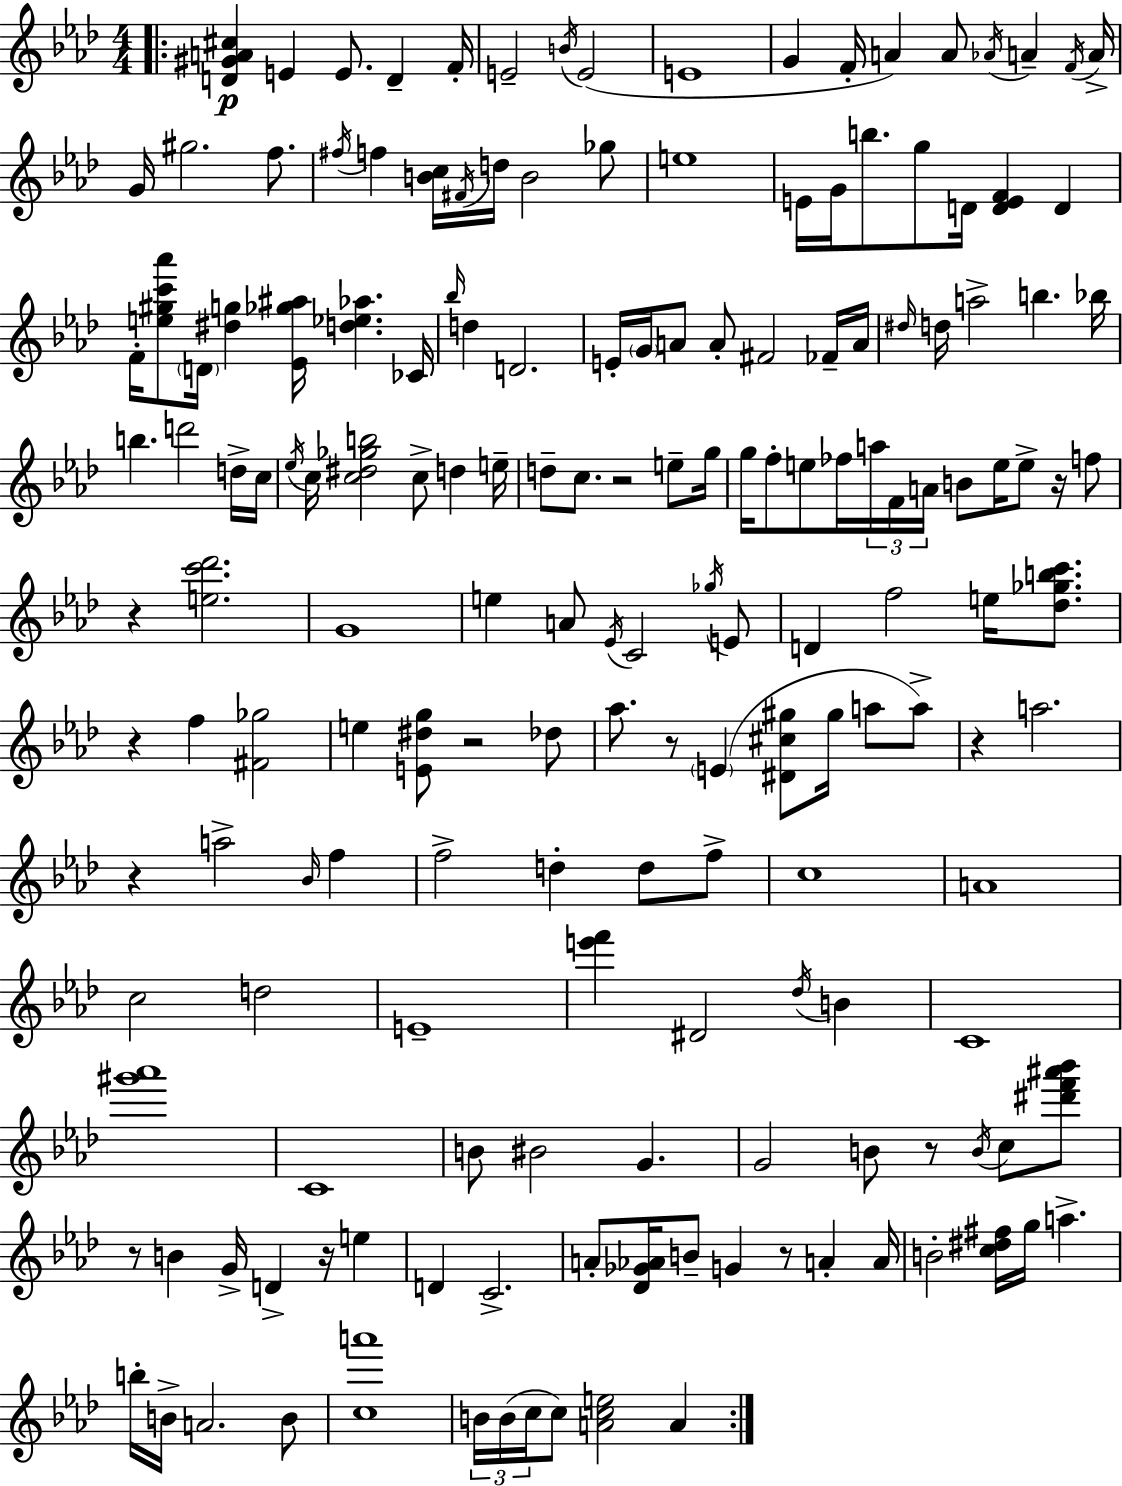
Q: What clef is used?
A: treble